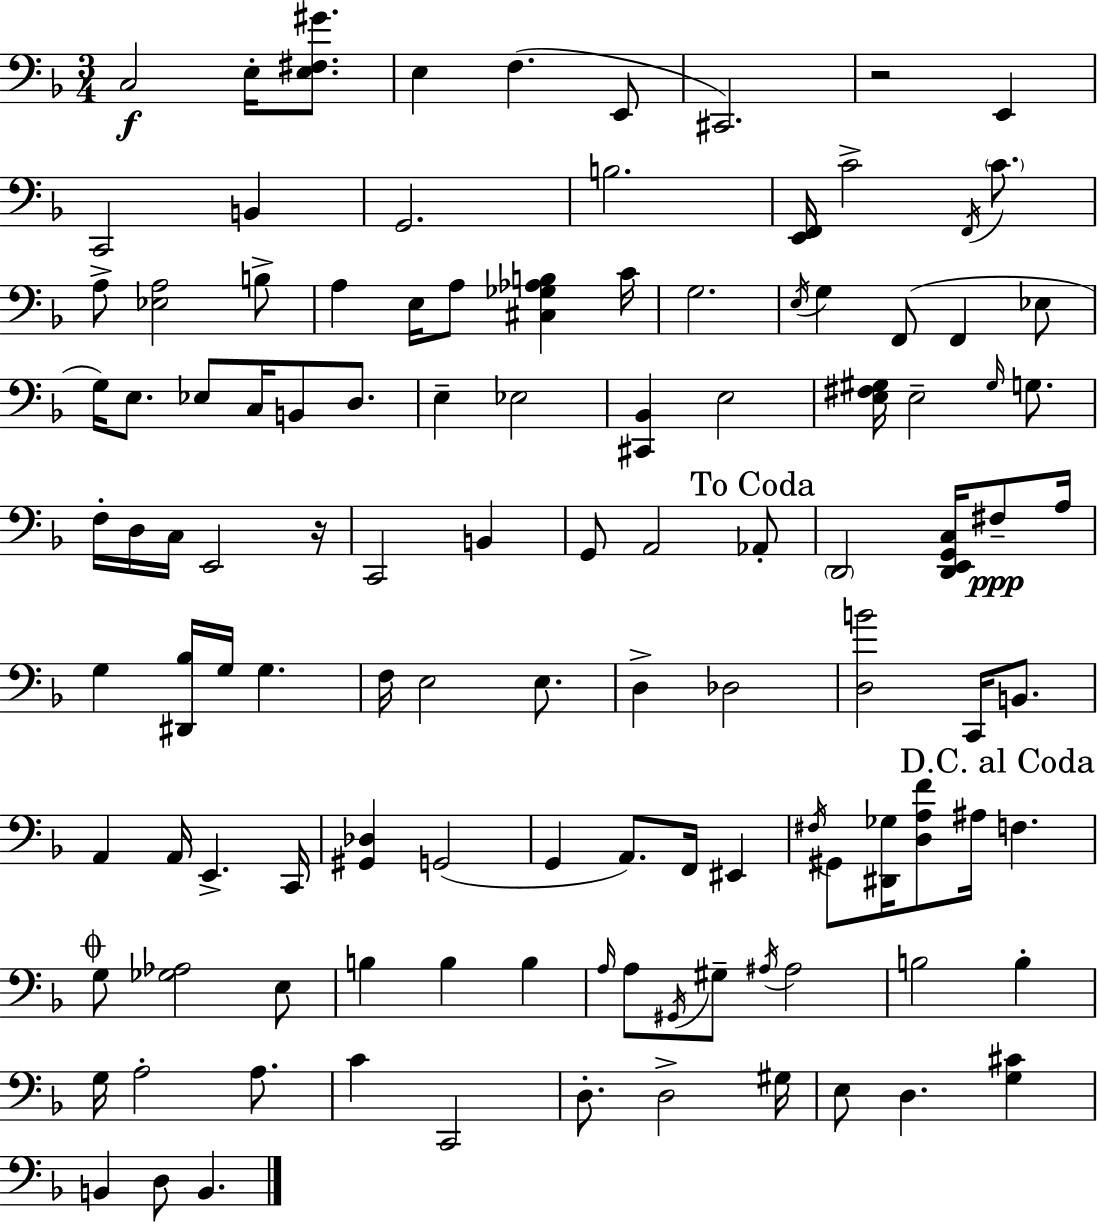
{
  \clef bass
  \numericTimeSignature
  \time 3/4
  \key f \major
  c2\f e16-. <e fis gis'>8. | e4 f4.( e,8 | cis,2.) | r2 e,4 | \break c,2 b,4 | g,2. | b2. | <e, f,>16 c'2-> \acciaccatura { f,16 } \parenthesize c'8. | \break a8-> <ees a>2 b8-> | a4 e16 a8 <cis ges aes b>4 c'16 | g2. | \acciaccatura { e16 } g4 f,8( f,4 ees8 | \break g16) e8. ees8 c16 b,8 d8. | e4-- ees2 | <cis, bes,>4 e2 | <e fis gis>16 e2-- \grace { gis16 } g8. | \break f16-. d16 c16 e,2 r16 | c,2 b,4 | g,8 a,2 aes,8-. | \once \override Score.RehearsalMark.break-visibility = #begin-of-line-invisible \once \override Score.RehearsalMark.self-alignment-X = #RIGHT \mark "To Coda" \parenthesize d,2 <d, e, g, c>16 fis8--\ppp a16 | \break g4 <dis, bes>16 g16 g4. | f16 e2 e8. | d4-> des2 | <d b'>2 c,16 b,8. | \break a,4 a,16 e,4.-> c,16 | <gis, des>4 g,2( | g,4 a,8.) f,16 eis,4 | \acciaccatura { fis16 } gis,8 <dis, ges>16 <d a f'>8 ais16 f4. | \break \once \override Score.RehearsalMark.break-visibility = #begin-of-line-invisible \once \override Score.RehearsalMark.self-alignment-X = #RIGHT \mark "D.C. al Coda" <>^\markup { \musicglyph "scripts.coda" } g8 <ges aes>2 e8 | b4 b4 b4 | \grace { a16 } a8 \acciaccatura { gis,16 } gis8-- \acciaccatura { ais16 } ais2 | b2 b4-. | \break g16 a2-. a8. | c'4 c,2 | d8.-. d2-> gis16 | e8 d4. <g cis'>4 | \break b,4 d8 b,4. | \bar "|."
}